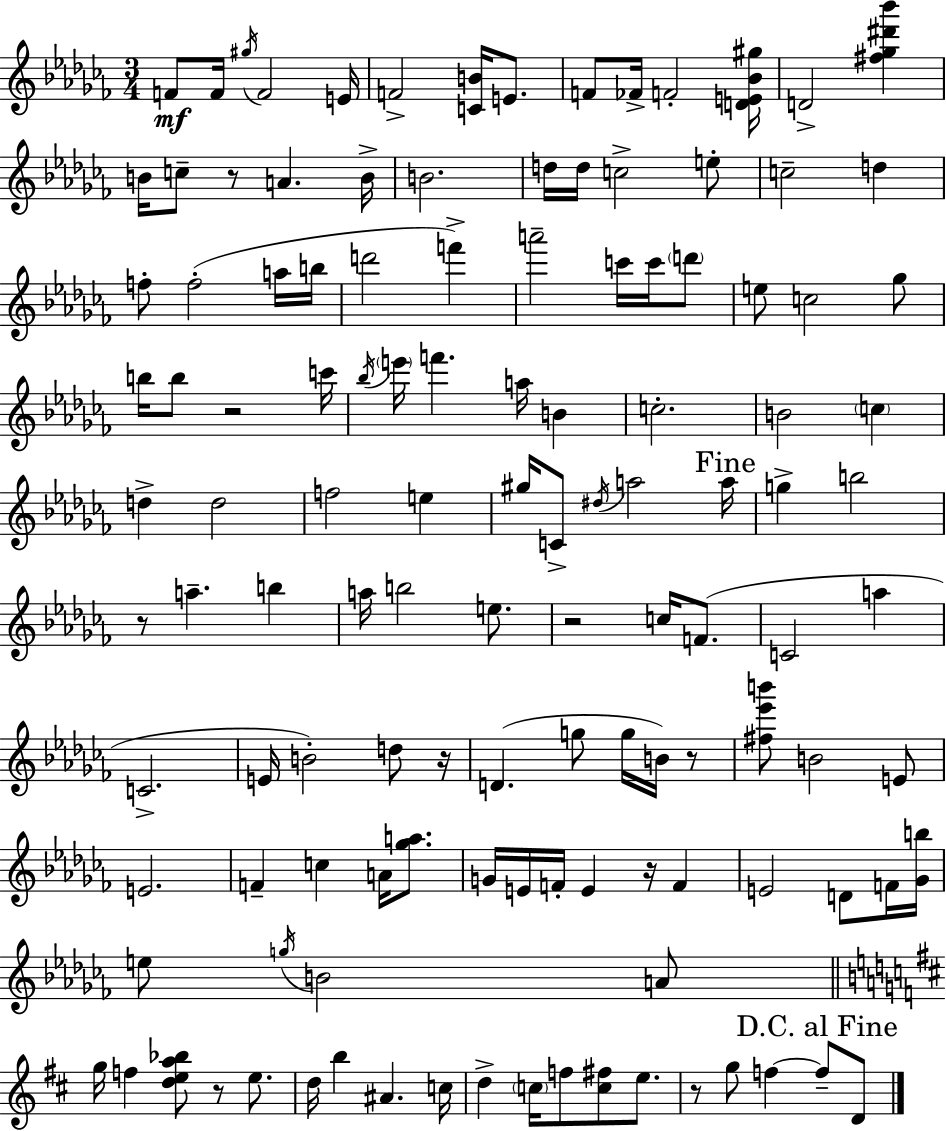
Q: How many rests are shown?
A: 9